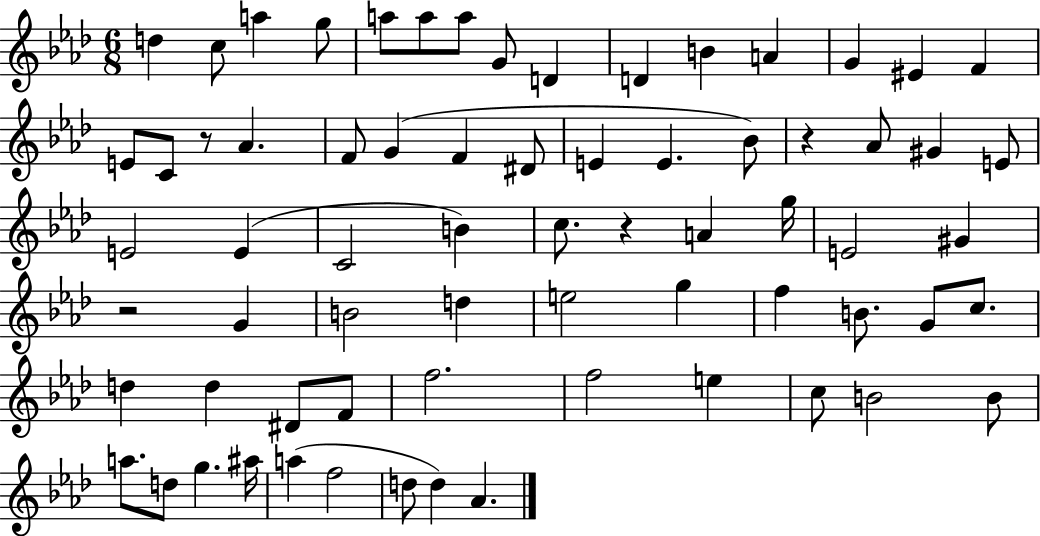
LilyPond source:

{
  \clef treble
  \numericTimeSignature
  \time 6/8
  \key aes \major
  d''4 c''8 a''4 g''8 | a''8 a''8 a''8 g'8 d'4 | d'4 b'4 a'4 | g'4 eis'4 f'4 | \break e'8 c'8 r8 aes'4. | f'8 g'4( f'4 dis'8 | e'4 e'4. bes'8) | r4 aes'8 gis'4 e'8 | \break e'2 e'4( | c'2 b'4) | c''8. r4 a'4 g''16 | e'2 gis'4 | \break r2 g'4 | b'2 d''4 | e''2 g''4 | f''4 b'8. g'8 c''8. | \break d''4 d''4 dis'8 f'8 | f''2. | f''2 e''4 | c''8 b'2 b'8 | \break a''8. d''8 g''4. ais''16 | a''4( f''2 | d''8 d''4) aes'4. | \bar "|."
}